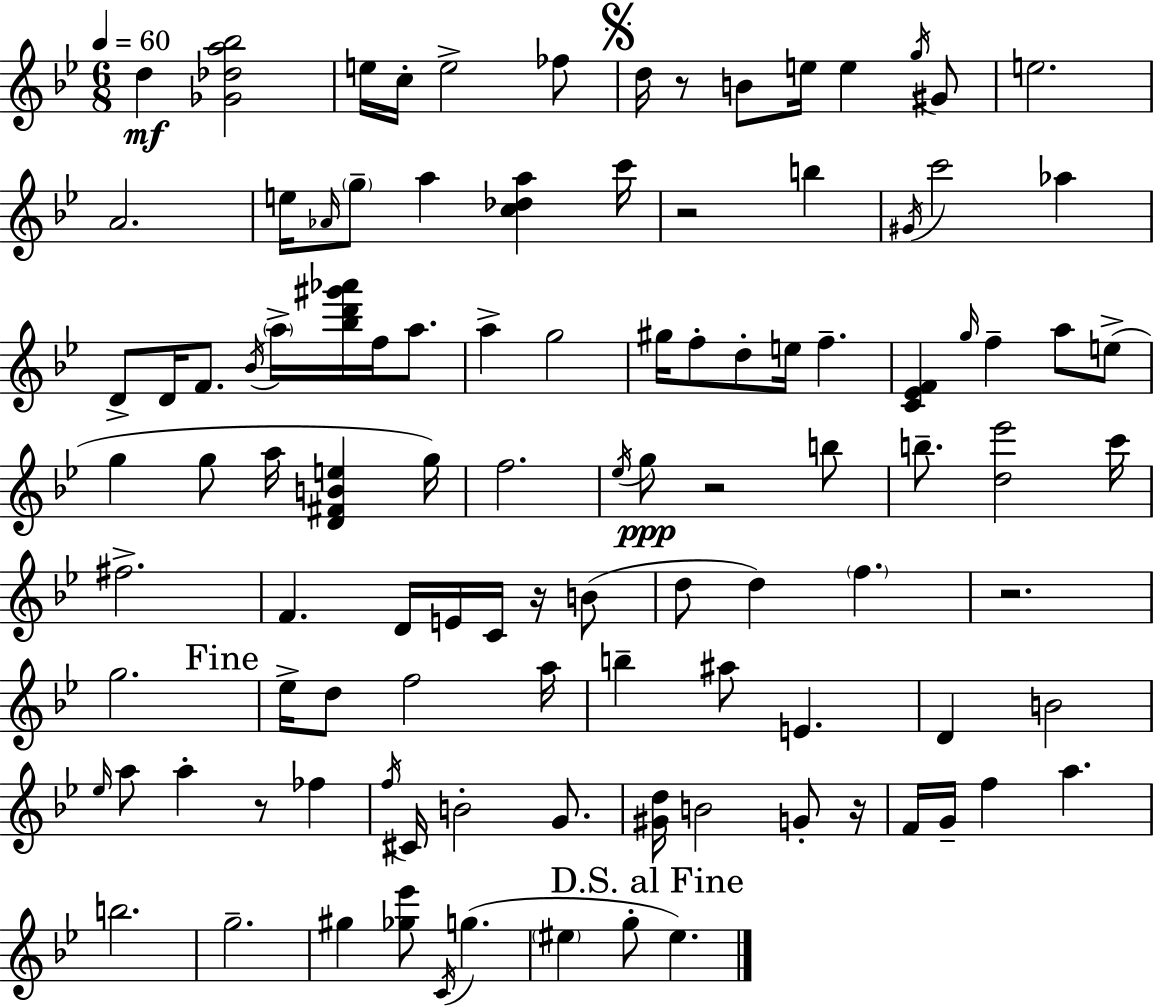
X:1
T:
M:6/8
L:1/8
Q:1/4=60
K:Bb
!mf!d2 [_G_dab]4 | =e/2 .c/2 !accent!=e4 _f !segno!| d/2 z =B =e/2 =e2 {/g/2} ^G | =e6 |
A6 | =e/2 {_A/2} !tenuto!g =a2 [c_d=a]2 c'/2 | z4 =b2 | {/^G/2} c'4 _a2 |
!accent!D D/2 F3/2 {/B/2} !accent!a/2 [bd'^g'_a']/2 f/2 =a3/2 | !accent!a2 g4 | ^g/2 .f .d =e/2 !tenuto!f3 | [CEF]2 {g/2} !tenuto!f2 a (!accent!=e |
g2 g a/2 [D^F=B=e]2 g/2) | f6 | {/e/2} !ppp!g z4 =b | !tenuto!=b3/2 [de']4 c'/2 |
!accent!^f6 | F3 D/2 =E/2 C/2 z/2 (=B | d d2) f3 | z6 |
g6 "^Fine"| !accent!e/2 d f4 a/2 | !tenuto!=b2 ^a =E3 | D2 =B4 |
{e/2} a .a2 z _f2 | {/f/2} ^C/2 .=B4 G3/2 | [^Gd]/2 =B4 .=G z/2 | F/2 !tenuto!G/2 f2 a3 |
=b6 | !tenuto!g6 | ^g2 [_ge'] {/C/2} (=g3 | ^e2 .g ^e3) "^D.S. al Fine"|]